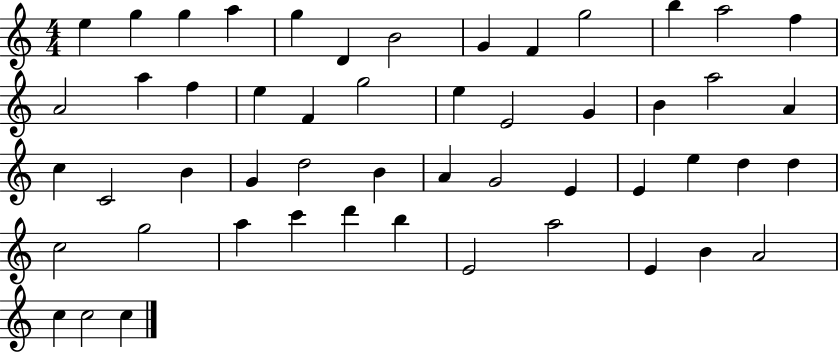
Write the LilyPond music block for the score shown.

{
  \clef treble
  \numericTimeSignature
  \time 4/4
  \key c \major
  e''4 g''4 g''4 a''4 | g''4 d'4 b'2 | g'4 f'4 g''2 | b''4 a''2 f''4 | \break a'2 a''4 f''4 | e''4 f'4 g''2 | e''4 e'2 g'4 | b'4 a''2 a'4 | \break c''4 c'2 b'4 | g'4 d''2 b'4 | a'4 g'2 e'4 | e'4 e''4 d''4 d''4 | \break c''2 g''2 | a''4 c'''4 d'''4 b''4 | e'2 a''2 | e'4 b'4 a'2 | \break c''4 c''2 c''4 | \bar "|."
}